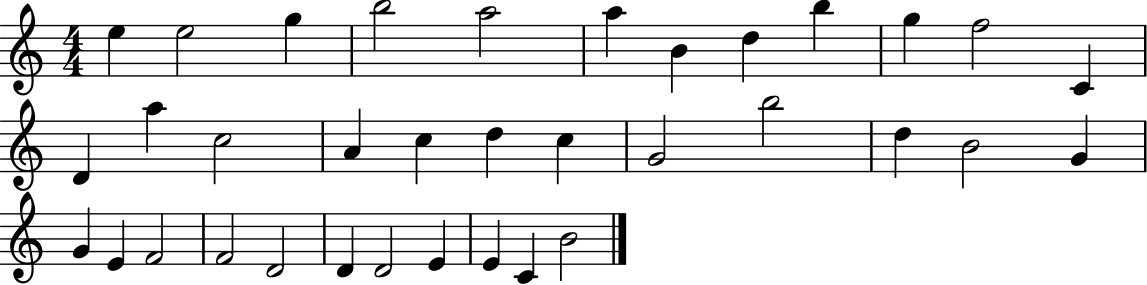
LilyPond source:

{
  \clef treble
  \numericTimeSignature
  \time 4/4
  \key c \major
  e''4 e''2 g''4 | b''2 a''2 | a''4 b'4 d''4 b''4 | g''4 f''2 c'4 | \break d'4 a''4 c''2 | a'4 c''4 d''4 c''4 | g'2 b''2 | d''4 b'2 g'4 | \break g'4 e'4 f'2 | f'2 d'2 | d'4 d'2 e'4 | e'4 c'4 b'2 | \break \bar "|."
}